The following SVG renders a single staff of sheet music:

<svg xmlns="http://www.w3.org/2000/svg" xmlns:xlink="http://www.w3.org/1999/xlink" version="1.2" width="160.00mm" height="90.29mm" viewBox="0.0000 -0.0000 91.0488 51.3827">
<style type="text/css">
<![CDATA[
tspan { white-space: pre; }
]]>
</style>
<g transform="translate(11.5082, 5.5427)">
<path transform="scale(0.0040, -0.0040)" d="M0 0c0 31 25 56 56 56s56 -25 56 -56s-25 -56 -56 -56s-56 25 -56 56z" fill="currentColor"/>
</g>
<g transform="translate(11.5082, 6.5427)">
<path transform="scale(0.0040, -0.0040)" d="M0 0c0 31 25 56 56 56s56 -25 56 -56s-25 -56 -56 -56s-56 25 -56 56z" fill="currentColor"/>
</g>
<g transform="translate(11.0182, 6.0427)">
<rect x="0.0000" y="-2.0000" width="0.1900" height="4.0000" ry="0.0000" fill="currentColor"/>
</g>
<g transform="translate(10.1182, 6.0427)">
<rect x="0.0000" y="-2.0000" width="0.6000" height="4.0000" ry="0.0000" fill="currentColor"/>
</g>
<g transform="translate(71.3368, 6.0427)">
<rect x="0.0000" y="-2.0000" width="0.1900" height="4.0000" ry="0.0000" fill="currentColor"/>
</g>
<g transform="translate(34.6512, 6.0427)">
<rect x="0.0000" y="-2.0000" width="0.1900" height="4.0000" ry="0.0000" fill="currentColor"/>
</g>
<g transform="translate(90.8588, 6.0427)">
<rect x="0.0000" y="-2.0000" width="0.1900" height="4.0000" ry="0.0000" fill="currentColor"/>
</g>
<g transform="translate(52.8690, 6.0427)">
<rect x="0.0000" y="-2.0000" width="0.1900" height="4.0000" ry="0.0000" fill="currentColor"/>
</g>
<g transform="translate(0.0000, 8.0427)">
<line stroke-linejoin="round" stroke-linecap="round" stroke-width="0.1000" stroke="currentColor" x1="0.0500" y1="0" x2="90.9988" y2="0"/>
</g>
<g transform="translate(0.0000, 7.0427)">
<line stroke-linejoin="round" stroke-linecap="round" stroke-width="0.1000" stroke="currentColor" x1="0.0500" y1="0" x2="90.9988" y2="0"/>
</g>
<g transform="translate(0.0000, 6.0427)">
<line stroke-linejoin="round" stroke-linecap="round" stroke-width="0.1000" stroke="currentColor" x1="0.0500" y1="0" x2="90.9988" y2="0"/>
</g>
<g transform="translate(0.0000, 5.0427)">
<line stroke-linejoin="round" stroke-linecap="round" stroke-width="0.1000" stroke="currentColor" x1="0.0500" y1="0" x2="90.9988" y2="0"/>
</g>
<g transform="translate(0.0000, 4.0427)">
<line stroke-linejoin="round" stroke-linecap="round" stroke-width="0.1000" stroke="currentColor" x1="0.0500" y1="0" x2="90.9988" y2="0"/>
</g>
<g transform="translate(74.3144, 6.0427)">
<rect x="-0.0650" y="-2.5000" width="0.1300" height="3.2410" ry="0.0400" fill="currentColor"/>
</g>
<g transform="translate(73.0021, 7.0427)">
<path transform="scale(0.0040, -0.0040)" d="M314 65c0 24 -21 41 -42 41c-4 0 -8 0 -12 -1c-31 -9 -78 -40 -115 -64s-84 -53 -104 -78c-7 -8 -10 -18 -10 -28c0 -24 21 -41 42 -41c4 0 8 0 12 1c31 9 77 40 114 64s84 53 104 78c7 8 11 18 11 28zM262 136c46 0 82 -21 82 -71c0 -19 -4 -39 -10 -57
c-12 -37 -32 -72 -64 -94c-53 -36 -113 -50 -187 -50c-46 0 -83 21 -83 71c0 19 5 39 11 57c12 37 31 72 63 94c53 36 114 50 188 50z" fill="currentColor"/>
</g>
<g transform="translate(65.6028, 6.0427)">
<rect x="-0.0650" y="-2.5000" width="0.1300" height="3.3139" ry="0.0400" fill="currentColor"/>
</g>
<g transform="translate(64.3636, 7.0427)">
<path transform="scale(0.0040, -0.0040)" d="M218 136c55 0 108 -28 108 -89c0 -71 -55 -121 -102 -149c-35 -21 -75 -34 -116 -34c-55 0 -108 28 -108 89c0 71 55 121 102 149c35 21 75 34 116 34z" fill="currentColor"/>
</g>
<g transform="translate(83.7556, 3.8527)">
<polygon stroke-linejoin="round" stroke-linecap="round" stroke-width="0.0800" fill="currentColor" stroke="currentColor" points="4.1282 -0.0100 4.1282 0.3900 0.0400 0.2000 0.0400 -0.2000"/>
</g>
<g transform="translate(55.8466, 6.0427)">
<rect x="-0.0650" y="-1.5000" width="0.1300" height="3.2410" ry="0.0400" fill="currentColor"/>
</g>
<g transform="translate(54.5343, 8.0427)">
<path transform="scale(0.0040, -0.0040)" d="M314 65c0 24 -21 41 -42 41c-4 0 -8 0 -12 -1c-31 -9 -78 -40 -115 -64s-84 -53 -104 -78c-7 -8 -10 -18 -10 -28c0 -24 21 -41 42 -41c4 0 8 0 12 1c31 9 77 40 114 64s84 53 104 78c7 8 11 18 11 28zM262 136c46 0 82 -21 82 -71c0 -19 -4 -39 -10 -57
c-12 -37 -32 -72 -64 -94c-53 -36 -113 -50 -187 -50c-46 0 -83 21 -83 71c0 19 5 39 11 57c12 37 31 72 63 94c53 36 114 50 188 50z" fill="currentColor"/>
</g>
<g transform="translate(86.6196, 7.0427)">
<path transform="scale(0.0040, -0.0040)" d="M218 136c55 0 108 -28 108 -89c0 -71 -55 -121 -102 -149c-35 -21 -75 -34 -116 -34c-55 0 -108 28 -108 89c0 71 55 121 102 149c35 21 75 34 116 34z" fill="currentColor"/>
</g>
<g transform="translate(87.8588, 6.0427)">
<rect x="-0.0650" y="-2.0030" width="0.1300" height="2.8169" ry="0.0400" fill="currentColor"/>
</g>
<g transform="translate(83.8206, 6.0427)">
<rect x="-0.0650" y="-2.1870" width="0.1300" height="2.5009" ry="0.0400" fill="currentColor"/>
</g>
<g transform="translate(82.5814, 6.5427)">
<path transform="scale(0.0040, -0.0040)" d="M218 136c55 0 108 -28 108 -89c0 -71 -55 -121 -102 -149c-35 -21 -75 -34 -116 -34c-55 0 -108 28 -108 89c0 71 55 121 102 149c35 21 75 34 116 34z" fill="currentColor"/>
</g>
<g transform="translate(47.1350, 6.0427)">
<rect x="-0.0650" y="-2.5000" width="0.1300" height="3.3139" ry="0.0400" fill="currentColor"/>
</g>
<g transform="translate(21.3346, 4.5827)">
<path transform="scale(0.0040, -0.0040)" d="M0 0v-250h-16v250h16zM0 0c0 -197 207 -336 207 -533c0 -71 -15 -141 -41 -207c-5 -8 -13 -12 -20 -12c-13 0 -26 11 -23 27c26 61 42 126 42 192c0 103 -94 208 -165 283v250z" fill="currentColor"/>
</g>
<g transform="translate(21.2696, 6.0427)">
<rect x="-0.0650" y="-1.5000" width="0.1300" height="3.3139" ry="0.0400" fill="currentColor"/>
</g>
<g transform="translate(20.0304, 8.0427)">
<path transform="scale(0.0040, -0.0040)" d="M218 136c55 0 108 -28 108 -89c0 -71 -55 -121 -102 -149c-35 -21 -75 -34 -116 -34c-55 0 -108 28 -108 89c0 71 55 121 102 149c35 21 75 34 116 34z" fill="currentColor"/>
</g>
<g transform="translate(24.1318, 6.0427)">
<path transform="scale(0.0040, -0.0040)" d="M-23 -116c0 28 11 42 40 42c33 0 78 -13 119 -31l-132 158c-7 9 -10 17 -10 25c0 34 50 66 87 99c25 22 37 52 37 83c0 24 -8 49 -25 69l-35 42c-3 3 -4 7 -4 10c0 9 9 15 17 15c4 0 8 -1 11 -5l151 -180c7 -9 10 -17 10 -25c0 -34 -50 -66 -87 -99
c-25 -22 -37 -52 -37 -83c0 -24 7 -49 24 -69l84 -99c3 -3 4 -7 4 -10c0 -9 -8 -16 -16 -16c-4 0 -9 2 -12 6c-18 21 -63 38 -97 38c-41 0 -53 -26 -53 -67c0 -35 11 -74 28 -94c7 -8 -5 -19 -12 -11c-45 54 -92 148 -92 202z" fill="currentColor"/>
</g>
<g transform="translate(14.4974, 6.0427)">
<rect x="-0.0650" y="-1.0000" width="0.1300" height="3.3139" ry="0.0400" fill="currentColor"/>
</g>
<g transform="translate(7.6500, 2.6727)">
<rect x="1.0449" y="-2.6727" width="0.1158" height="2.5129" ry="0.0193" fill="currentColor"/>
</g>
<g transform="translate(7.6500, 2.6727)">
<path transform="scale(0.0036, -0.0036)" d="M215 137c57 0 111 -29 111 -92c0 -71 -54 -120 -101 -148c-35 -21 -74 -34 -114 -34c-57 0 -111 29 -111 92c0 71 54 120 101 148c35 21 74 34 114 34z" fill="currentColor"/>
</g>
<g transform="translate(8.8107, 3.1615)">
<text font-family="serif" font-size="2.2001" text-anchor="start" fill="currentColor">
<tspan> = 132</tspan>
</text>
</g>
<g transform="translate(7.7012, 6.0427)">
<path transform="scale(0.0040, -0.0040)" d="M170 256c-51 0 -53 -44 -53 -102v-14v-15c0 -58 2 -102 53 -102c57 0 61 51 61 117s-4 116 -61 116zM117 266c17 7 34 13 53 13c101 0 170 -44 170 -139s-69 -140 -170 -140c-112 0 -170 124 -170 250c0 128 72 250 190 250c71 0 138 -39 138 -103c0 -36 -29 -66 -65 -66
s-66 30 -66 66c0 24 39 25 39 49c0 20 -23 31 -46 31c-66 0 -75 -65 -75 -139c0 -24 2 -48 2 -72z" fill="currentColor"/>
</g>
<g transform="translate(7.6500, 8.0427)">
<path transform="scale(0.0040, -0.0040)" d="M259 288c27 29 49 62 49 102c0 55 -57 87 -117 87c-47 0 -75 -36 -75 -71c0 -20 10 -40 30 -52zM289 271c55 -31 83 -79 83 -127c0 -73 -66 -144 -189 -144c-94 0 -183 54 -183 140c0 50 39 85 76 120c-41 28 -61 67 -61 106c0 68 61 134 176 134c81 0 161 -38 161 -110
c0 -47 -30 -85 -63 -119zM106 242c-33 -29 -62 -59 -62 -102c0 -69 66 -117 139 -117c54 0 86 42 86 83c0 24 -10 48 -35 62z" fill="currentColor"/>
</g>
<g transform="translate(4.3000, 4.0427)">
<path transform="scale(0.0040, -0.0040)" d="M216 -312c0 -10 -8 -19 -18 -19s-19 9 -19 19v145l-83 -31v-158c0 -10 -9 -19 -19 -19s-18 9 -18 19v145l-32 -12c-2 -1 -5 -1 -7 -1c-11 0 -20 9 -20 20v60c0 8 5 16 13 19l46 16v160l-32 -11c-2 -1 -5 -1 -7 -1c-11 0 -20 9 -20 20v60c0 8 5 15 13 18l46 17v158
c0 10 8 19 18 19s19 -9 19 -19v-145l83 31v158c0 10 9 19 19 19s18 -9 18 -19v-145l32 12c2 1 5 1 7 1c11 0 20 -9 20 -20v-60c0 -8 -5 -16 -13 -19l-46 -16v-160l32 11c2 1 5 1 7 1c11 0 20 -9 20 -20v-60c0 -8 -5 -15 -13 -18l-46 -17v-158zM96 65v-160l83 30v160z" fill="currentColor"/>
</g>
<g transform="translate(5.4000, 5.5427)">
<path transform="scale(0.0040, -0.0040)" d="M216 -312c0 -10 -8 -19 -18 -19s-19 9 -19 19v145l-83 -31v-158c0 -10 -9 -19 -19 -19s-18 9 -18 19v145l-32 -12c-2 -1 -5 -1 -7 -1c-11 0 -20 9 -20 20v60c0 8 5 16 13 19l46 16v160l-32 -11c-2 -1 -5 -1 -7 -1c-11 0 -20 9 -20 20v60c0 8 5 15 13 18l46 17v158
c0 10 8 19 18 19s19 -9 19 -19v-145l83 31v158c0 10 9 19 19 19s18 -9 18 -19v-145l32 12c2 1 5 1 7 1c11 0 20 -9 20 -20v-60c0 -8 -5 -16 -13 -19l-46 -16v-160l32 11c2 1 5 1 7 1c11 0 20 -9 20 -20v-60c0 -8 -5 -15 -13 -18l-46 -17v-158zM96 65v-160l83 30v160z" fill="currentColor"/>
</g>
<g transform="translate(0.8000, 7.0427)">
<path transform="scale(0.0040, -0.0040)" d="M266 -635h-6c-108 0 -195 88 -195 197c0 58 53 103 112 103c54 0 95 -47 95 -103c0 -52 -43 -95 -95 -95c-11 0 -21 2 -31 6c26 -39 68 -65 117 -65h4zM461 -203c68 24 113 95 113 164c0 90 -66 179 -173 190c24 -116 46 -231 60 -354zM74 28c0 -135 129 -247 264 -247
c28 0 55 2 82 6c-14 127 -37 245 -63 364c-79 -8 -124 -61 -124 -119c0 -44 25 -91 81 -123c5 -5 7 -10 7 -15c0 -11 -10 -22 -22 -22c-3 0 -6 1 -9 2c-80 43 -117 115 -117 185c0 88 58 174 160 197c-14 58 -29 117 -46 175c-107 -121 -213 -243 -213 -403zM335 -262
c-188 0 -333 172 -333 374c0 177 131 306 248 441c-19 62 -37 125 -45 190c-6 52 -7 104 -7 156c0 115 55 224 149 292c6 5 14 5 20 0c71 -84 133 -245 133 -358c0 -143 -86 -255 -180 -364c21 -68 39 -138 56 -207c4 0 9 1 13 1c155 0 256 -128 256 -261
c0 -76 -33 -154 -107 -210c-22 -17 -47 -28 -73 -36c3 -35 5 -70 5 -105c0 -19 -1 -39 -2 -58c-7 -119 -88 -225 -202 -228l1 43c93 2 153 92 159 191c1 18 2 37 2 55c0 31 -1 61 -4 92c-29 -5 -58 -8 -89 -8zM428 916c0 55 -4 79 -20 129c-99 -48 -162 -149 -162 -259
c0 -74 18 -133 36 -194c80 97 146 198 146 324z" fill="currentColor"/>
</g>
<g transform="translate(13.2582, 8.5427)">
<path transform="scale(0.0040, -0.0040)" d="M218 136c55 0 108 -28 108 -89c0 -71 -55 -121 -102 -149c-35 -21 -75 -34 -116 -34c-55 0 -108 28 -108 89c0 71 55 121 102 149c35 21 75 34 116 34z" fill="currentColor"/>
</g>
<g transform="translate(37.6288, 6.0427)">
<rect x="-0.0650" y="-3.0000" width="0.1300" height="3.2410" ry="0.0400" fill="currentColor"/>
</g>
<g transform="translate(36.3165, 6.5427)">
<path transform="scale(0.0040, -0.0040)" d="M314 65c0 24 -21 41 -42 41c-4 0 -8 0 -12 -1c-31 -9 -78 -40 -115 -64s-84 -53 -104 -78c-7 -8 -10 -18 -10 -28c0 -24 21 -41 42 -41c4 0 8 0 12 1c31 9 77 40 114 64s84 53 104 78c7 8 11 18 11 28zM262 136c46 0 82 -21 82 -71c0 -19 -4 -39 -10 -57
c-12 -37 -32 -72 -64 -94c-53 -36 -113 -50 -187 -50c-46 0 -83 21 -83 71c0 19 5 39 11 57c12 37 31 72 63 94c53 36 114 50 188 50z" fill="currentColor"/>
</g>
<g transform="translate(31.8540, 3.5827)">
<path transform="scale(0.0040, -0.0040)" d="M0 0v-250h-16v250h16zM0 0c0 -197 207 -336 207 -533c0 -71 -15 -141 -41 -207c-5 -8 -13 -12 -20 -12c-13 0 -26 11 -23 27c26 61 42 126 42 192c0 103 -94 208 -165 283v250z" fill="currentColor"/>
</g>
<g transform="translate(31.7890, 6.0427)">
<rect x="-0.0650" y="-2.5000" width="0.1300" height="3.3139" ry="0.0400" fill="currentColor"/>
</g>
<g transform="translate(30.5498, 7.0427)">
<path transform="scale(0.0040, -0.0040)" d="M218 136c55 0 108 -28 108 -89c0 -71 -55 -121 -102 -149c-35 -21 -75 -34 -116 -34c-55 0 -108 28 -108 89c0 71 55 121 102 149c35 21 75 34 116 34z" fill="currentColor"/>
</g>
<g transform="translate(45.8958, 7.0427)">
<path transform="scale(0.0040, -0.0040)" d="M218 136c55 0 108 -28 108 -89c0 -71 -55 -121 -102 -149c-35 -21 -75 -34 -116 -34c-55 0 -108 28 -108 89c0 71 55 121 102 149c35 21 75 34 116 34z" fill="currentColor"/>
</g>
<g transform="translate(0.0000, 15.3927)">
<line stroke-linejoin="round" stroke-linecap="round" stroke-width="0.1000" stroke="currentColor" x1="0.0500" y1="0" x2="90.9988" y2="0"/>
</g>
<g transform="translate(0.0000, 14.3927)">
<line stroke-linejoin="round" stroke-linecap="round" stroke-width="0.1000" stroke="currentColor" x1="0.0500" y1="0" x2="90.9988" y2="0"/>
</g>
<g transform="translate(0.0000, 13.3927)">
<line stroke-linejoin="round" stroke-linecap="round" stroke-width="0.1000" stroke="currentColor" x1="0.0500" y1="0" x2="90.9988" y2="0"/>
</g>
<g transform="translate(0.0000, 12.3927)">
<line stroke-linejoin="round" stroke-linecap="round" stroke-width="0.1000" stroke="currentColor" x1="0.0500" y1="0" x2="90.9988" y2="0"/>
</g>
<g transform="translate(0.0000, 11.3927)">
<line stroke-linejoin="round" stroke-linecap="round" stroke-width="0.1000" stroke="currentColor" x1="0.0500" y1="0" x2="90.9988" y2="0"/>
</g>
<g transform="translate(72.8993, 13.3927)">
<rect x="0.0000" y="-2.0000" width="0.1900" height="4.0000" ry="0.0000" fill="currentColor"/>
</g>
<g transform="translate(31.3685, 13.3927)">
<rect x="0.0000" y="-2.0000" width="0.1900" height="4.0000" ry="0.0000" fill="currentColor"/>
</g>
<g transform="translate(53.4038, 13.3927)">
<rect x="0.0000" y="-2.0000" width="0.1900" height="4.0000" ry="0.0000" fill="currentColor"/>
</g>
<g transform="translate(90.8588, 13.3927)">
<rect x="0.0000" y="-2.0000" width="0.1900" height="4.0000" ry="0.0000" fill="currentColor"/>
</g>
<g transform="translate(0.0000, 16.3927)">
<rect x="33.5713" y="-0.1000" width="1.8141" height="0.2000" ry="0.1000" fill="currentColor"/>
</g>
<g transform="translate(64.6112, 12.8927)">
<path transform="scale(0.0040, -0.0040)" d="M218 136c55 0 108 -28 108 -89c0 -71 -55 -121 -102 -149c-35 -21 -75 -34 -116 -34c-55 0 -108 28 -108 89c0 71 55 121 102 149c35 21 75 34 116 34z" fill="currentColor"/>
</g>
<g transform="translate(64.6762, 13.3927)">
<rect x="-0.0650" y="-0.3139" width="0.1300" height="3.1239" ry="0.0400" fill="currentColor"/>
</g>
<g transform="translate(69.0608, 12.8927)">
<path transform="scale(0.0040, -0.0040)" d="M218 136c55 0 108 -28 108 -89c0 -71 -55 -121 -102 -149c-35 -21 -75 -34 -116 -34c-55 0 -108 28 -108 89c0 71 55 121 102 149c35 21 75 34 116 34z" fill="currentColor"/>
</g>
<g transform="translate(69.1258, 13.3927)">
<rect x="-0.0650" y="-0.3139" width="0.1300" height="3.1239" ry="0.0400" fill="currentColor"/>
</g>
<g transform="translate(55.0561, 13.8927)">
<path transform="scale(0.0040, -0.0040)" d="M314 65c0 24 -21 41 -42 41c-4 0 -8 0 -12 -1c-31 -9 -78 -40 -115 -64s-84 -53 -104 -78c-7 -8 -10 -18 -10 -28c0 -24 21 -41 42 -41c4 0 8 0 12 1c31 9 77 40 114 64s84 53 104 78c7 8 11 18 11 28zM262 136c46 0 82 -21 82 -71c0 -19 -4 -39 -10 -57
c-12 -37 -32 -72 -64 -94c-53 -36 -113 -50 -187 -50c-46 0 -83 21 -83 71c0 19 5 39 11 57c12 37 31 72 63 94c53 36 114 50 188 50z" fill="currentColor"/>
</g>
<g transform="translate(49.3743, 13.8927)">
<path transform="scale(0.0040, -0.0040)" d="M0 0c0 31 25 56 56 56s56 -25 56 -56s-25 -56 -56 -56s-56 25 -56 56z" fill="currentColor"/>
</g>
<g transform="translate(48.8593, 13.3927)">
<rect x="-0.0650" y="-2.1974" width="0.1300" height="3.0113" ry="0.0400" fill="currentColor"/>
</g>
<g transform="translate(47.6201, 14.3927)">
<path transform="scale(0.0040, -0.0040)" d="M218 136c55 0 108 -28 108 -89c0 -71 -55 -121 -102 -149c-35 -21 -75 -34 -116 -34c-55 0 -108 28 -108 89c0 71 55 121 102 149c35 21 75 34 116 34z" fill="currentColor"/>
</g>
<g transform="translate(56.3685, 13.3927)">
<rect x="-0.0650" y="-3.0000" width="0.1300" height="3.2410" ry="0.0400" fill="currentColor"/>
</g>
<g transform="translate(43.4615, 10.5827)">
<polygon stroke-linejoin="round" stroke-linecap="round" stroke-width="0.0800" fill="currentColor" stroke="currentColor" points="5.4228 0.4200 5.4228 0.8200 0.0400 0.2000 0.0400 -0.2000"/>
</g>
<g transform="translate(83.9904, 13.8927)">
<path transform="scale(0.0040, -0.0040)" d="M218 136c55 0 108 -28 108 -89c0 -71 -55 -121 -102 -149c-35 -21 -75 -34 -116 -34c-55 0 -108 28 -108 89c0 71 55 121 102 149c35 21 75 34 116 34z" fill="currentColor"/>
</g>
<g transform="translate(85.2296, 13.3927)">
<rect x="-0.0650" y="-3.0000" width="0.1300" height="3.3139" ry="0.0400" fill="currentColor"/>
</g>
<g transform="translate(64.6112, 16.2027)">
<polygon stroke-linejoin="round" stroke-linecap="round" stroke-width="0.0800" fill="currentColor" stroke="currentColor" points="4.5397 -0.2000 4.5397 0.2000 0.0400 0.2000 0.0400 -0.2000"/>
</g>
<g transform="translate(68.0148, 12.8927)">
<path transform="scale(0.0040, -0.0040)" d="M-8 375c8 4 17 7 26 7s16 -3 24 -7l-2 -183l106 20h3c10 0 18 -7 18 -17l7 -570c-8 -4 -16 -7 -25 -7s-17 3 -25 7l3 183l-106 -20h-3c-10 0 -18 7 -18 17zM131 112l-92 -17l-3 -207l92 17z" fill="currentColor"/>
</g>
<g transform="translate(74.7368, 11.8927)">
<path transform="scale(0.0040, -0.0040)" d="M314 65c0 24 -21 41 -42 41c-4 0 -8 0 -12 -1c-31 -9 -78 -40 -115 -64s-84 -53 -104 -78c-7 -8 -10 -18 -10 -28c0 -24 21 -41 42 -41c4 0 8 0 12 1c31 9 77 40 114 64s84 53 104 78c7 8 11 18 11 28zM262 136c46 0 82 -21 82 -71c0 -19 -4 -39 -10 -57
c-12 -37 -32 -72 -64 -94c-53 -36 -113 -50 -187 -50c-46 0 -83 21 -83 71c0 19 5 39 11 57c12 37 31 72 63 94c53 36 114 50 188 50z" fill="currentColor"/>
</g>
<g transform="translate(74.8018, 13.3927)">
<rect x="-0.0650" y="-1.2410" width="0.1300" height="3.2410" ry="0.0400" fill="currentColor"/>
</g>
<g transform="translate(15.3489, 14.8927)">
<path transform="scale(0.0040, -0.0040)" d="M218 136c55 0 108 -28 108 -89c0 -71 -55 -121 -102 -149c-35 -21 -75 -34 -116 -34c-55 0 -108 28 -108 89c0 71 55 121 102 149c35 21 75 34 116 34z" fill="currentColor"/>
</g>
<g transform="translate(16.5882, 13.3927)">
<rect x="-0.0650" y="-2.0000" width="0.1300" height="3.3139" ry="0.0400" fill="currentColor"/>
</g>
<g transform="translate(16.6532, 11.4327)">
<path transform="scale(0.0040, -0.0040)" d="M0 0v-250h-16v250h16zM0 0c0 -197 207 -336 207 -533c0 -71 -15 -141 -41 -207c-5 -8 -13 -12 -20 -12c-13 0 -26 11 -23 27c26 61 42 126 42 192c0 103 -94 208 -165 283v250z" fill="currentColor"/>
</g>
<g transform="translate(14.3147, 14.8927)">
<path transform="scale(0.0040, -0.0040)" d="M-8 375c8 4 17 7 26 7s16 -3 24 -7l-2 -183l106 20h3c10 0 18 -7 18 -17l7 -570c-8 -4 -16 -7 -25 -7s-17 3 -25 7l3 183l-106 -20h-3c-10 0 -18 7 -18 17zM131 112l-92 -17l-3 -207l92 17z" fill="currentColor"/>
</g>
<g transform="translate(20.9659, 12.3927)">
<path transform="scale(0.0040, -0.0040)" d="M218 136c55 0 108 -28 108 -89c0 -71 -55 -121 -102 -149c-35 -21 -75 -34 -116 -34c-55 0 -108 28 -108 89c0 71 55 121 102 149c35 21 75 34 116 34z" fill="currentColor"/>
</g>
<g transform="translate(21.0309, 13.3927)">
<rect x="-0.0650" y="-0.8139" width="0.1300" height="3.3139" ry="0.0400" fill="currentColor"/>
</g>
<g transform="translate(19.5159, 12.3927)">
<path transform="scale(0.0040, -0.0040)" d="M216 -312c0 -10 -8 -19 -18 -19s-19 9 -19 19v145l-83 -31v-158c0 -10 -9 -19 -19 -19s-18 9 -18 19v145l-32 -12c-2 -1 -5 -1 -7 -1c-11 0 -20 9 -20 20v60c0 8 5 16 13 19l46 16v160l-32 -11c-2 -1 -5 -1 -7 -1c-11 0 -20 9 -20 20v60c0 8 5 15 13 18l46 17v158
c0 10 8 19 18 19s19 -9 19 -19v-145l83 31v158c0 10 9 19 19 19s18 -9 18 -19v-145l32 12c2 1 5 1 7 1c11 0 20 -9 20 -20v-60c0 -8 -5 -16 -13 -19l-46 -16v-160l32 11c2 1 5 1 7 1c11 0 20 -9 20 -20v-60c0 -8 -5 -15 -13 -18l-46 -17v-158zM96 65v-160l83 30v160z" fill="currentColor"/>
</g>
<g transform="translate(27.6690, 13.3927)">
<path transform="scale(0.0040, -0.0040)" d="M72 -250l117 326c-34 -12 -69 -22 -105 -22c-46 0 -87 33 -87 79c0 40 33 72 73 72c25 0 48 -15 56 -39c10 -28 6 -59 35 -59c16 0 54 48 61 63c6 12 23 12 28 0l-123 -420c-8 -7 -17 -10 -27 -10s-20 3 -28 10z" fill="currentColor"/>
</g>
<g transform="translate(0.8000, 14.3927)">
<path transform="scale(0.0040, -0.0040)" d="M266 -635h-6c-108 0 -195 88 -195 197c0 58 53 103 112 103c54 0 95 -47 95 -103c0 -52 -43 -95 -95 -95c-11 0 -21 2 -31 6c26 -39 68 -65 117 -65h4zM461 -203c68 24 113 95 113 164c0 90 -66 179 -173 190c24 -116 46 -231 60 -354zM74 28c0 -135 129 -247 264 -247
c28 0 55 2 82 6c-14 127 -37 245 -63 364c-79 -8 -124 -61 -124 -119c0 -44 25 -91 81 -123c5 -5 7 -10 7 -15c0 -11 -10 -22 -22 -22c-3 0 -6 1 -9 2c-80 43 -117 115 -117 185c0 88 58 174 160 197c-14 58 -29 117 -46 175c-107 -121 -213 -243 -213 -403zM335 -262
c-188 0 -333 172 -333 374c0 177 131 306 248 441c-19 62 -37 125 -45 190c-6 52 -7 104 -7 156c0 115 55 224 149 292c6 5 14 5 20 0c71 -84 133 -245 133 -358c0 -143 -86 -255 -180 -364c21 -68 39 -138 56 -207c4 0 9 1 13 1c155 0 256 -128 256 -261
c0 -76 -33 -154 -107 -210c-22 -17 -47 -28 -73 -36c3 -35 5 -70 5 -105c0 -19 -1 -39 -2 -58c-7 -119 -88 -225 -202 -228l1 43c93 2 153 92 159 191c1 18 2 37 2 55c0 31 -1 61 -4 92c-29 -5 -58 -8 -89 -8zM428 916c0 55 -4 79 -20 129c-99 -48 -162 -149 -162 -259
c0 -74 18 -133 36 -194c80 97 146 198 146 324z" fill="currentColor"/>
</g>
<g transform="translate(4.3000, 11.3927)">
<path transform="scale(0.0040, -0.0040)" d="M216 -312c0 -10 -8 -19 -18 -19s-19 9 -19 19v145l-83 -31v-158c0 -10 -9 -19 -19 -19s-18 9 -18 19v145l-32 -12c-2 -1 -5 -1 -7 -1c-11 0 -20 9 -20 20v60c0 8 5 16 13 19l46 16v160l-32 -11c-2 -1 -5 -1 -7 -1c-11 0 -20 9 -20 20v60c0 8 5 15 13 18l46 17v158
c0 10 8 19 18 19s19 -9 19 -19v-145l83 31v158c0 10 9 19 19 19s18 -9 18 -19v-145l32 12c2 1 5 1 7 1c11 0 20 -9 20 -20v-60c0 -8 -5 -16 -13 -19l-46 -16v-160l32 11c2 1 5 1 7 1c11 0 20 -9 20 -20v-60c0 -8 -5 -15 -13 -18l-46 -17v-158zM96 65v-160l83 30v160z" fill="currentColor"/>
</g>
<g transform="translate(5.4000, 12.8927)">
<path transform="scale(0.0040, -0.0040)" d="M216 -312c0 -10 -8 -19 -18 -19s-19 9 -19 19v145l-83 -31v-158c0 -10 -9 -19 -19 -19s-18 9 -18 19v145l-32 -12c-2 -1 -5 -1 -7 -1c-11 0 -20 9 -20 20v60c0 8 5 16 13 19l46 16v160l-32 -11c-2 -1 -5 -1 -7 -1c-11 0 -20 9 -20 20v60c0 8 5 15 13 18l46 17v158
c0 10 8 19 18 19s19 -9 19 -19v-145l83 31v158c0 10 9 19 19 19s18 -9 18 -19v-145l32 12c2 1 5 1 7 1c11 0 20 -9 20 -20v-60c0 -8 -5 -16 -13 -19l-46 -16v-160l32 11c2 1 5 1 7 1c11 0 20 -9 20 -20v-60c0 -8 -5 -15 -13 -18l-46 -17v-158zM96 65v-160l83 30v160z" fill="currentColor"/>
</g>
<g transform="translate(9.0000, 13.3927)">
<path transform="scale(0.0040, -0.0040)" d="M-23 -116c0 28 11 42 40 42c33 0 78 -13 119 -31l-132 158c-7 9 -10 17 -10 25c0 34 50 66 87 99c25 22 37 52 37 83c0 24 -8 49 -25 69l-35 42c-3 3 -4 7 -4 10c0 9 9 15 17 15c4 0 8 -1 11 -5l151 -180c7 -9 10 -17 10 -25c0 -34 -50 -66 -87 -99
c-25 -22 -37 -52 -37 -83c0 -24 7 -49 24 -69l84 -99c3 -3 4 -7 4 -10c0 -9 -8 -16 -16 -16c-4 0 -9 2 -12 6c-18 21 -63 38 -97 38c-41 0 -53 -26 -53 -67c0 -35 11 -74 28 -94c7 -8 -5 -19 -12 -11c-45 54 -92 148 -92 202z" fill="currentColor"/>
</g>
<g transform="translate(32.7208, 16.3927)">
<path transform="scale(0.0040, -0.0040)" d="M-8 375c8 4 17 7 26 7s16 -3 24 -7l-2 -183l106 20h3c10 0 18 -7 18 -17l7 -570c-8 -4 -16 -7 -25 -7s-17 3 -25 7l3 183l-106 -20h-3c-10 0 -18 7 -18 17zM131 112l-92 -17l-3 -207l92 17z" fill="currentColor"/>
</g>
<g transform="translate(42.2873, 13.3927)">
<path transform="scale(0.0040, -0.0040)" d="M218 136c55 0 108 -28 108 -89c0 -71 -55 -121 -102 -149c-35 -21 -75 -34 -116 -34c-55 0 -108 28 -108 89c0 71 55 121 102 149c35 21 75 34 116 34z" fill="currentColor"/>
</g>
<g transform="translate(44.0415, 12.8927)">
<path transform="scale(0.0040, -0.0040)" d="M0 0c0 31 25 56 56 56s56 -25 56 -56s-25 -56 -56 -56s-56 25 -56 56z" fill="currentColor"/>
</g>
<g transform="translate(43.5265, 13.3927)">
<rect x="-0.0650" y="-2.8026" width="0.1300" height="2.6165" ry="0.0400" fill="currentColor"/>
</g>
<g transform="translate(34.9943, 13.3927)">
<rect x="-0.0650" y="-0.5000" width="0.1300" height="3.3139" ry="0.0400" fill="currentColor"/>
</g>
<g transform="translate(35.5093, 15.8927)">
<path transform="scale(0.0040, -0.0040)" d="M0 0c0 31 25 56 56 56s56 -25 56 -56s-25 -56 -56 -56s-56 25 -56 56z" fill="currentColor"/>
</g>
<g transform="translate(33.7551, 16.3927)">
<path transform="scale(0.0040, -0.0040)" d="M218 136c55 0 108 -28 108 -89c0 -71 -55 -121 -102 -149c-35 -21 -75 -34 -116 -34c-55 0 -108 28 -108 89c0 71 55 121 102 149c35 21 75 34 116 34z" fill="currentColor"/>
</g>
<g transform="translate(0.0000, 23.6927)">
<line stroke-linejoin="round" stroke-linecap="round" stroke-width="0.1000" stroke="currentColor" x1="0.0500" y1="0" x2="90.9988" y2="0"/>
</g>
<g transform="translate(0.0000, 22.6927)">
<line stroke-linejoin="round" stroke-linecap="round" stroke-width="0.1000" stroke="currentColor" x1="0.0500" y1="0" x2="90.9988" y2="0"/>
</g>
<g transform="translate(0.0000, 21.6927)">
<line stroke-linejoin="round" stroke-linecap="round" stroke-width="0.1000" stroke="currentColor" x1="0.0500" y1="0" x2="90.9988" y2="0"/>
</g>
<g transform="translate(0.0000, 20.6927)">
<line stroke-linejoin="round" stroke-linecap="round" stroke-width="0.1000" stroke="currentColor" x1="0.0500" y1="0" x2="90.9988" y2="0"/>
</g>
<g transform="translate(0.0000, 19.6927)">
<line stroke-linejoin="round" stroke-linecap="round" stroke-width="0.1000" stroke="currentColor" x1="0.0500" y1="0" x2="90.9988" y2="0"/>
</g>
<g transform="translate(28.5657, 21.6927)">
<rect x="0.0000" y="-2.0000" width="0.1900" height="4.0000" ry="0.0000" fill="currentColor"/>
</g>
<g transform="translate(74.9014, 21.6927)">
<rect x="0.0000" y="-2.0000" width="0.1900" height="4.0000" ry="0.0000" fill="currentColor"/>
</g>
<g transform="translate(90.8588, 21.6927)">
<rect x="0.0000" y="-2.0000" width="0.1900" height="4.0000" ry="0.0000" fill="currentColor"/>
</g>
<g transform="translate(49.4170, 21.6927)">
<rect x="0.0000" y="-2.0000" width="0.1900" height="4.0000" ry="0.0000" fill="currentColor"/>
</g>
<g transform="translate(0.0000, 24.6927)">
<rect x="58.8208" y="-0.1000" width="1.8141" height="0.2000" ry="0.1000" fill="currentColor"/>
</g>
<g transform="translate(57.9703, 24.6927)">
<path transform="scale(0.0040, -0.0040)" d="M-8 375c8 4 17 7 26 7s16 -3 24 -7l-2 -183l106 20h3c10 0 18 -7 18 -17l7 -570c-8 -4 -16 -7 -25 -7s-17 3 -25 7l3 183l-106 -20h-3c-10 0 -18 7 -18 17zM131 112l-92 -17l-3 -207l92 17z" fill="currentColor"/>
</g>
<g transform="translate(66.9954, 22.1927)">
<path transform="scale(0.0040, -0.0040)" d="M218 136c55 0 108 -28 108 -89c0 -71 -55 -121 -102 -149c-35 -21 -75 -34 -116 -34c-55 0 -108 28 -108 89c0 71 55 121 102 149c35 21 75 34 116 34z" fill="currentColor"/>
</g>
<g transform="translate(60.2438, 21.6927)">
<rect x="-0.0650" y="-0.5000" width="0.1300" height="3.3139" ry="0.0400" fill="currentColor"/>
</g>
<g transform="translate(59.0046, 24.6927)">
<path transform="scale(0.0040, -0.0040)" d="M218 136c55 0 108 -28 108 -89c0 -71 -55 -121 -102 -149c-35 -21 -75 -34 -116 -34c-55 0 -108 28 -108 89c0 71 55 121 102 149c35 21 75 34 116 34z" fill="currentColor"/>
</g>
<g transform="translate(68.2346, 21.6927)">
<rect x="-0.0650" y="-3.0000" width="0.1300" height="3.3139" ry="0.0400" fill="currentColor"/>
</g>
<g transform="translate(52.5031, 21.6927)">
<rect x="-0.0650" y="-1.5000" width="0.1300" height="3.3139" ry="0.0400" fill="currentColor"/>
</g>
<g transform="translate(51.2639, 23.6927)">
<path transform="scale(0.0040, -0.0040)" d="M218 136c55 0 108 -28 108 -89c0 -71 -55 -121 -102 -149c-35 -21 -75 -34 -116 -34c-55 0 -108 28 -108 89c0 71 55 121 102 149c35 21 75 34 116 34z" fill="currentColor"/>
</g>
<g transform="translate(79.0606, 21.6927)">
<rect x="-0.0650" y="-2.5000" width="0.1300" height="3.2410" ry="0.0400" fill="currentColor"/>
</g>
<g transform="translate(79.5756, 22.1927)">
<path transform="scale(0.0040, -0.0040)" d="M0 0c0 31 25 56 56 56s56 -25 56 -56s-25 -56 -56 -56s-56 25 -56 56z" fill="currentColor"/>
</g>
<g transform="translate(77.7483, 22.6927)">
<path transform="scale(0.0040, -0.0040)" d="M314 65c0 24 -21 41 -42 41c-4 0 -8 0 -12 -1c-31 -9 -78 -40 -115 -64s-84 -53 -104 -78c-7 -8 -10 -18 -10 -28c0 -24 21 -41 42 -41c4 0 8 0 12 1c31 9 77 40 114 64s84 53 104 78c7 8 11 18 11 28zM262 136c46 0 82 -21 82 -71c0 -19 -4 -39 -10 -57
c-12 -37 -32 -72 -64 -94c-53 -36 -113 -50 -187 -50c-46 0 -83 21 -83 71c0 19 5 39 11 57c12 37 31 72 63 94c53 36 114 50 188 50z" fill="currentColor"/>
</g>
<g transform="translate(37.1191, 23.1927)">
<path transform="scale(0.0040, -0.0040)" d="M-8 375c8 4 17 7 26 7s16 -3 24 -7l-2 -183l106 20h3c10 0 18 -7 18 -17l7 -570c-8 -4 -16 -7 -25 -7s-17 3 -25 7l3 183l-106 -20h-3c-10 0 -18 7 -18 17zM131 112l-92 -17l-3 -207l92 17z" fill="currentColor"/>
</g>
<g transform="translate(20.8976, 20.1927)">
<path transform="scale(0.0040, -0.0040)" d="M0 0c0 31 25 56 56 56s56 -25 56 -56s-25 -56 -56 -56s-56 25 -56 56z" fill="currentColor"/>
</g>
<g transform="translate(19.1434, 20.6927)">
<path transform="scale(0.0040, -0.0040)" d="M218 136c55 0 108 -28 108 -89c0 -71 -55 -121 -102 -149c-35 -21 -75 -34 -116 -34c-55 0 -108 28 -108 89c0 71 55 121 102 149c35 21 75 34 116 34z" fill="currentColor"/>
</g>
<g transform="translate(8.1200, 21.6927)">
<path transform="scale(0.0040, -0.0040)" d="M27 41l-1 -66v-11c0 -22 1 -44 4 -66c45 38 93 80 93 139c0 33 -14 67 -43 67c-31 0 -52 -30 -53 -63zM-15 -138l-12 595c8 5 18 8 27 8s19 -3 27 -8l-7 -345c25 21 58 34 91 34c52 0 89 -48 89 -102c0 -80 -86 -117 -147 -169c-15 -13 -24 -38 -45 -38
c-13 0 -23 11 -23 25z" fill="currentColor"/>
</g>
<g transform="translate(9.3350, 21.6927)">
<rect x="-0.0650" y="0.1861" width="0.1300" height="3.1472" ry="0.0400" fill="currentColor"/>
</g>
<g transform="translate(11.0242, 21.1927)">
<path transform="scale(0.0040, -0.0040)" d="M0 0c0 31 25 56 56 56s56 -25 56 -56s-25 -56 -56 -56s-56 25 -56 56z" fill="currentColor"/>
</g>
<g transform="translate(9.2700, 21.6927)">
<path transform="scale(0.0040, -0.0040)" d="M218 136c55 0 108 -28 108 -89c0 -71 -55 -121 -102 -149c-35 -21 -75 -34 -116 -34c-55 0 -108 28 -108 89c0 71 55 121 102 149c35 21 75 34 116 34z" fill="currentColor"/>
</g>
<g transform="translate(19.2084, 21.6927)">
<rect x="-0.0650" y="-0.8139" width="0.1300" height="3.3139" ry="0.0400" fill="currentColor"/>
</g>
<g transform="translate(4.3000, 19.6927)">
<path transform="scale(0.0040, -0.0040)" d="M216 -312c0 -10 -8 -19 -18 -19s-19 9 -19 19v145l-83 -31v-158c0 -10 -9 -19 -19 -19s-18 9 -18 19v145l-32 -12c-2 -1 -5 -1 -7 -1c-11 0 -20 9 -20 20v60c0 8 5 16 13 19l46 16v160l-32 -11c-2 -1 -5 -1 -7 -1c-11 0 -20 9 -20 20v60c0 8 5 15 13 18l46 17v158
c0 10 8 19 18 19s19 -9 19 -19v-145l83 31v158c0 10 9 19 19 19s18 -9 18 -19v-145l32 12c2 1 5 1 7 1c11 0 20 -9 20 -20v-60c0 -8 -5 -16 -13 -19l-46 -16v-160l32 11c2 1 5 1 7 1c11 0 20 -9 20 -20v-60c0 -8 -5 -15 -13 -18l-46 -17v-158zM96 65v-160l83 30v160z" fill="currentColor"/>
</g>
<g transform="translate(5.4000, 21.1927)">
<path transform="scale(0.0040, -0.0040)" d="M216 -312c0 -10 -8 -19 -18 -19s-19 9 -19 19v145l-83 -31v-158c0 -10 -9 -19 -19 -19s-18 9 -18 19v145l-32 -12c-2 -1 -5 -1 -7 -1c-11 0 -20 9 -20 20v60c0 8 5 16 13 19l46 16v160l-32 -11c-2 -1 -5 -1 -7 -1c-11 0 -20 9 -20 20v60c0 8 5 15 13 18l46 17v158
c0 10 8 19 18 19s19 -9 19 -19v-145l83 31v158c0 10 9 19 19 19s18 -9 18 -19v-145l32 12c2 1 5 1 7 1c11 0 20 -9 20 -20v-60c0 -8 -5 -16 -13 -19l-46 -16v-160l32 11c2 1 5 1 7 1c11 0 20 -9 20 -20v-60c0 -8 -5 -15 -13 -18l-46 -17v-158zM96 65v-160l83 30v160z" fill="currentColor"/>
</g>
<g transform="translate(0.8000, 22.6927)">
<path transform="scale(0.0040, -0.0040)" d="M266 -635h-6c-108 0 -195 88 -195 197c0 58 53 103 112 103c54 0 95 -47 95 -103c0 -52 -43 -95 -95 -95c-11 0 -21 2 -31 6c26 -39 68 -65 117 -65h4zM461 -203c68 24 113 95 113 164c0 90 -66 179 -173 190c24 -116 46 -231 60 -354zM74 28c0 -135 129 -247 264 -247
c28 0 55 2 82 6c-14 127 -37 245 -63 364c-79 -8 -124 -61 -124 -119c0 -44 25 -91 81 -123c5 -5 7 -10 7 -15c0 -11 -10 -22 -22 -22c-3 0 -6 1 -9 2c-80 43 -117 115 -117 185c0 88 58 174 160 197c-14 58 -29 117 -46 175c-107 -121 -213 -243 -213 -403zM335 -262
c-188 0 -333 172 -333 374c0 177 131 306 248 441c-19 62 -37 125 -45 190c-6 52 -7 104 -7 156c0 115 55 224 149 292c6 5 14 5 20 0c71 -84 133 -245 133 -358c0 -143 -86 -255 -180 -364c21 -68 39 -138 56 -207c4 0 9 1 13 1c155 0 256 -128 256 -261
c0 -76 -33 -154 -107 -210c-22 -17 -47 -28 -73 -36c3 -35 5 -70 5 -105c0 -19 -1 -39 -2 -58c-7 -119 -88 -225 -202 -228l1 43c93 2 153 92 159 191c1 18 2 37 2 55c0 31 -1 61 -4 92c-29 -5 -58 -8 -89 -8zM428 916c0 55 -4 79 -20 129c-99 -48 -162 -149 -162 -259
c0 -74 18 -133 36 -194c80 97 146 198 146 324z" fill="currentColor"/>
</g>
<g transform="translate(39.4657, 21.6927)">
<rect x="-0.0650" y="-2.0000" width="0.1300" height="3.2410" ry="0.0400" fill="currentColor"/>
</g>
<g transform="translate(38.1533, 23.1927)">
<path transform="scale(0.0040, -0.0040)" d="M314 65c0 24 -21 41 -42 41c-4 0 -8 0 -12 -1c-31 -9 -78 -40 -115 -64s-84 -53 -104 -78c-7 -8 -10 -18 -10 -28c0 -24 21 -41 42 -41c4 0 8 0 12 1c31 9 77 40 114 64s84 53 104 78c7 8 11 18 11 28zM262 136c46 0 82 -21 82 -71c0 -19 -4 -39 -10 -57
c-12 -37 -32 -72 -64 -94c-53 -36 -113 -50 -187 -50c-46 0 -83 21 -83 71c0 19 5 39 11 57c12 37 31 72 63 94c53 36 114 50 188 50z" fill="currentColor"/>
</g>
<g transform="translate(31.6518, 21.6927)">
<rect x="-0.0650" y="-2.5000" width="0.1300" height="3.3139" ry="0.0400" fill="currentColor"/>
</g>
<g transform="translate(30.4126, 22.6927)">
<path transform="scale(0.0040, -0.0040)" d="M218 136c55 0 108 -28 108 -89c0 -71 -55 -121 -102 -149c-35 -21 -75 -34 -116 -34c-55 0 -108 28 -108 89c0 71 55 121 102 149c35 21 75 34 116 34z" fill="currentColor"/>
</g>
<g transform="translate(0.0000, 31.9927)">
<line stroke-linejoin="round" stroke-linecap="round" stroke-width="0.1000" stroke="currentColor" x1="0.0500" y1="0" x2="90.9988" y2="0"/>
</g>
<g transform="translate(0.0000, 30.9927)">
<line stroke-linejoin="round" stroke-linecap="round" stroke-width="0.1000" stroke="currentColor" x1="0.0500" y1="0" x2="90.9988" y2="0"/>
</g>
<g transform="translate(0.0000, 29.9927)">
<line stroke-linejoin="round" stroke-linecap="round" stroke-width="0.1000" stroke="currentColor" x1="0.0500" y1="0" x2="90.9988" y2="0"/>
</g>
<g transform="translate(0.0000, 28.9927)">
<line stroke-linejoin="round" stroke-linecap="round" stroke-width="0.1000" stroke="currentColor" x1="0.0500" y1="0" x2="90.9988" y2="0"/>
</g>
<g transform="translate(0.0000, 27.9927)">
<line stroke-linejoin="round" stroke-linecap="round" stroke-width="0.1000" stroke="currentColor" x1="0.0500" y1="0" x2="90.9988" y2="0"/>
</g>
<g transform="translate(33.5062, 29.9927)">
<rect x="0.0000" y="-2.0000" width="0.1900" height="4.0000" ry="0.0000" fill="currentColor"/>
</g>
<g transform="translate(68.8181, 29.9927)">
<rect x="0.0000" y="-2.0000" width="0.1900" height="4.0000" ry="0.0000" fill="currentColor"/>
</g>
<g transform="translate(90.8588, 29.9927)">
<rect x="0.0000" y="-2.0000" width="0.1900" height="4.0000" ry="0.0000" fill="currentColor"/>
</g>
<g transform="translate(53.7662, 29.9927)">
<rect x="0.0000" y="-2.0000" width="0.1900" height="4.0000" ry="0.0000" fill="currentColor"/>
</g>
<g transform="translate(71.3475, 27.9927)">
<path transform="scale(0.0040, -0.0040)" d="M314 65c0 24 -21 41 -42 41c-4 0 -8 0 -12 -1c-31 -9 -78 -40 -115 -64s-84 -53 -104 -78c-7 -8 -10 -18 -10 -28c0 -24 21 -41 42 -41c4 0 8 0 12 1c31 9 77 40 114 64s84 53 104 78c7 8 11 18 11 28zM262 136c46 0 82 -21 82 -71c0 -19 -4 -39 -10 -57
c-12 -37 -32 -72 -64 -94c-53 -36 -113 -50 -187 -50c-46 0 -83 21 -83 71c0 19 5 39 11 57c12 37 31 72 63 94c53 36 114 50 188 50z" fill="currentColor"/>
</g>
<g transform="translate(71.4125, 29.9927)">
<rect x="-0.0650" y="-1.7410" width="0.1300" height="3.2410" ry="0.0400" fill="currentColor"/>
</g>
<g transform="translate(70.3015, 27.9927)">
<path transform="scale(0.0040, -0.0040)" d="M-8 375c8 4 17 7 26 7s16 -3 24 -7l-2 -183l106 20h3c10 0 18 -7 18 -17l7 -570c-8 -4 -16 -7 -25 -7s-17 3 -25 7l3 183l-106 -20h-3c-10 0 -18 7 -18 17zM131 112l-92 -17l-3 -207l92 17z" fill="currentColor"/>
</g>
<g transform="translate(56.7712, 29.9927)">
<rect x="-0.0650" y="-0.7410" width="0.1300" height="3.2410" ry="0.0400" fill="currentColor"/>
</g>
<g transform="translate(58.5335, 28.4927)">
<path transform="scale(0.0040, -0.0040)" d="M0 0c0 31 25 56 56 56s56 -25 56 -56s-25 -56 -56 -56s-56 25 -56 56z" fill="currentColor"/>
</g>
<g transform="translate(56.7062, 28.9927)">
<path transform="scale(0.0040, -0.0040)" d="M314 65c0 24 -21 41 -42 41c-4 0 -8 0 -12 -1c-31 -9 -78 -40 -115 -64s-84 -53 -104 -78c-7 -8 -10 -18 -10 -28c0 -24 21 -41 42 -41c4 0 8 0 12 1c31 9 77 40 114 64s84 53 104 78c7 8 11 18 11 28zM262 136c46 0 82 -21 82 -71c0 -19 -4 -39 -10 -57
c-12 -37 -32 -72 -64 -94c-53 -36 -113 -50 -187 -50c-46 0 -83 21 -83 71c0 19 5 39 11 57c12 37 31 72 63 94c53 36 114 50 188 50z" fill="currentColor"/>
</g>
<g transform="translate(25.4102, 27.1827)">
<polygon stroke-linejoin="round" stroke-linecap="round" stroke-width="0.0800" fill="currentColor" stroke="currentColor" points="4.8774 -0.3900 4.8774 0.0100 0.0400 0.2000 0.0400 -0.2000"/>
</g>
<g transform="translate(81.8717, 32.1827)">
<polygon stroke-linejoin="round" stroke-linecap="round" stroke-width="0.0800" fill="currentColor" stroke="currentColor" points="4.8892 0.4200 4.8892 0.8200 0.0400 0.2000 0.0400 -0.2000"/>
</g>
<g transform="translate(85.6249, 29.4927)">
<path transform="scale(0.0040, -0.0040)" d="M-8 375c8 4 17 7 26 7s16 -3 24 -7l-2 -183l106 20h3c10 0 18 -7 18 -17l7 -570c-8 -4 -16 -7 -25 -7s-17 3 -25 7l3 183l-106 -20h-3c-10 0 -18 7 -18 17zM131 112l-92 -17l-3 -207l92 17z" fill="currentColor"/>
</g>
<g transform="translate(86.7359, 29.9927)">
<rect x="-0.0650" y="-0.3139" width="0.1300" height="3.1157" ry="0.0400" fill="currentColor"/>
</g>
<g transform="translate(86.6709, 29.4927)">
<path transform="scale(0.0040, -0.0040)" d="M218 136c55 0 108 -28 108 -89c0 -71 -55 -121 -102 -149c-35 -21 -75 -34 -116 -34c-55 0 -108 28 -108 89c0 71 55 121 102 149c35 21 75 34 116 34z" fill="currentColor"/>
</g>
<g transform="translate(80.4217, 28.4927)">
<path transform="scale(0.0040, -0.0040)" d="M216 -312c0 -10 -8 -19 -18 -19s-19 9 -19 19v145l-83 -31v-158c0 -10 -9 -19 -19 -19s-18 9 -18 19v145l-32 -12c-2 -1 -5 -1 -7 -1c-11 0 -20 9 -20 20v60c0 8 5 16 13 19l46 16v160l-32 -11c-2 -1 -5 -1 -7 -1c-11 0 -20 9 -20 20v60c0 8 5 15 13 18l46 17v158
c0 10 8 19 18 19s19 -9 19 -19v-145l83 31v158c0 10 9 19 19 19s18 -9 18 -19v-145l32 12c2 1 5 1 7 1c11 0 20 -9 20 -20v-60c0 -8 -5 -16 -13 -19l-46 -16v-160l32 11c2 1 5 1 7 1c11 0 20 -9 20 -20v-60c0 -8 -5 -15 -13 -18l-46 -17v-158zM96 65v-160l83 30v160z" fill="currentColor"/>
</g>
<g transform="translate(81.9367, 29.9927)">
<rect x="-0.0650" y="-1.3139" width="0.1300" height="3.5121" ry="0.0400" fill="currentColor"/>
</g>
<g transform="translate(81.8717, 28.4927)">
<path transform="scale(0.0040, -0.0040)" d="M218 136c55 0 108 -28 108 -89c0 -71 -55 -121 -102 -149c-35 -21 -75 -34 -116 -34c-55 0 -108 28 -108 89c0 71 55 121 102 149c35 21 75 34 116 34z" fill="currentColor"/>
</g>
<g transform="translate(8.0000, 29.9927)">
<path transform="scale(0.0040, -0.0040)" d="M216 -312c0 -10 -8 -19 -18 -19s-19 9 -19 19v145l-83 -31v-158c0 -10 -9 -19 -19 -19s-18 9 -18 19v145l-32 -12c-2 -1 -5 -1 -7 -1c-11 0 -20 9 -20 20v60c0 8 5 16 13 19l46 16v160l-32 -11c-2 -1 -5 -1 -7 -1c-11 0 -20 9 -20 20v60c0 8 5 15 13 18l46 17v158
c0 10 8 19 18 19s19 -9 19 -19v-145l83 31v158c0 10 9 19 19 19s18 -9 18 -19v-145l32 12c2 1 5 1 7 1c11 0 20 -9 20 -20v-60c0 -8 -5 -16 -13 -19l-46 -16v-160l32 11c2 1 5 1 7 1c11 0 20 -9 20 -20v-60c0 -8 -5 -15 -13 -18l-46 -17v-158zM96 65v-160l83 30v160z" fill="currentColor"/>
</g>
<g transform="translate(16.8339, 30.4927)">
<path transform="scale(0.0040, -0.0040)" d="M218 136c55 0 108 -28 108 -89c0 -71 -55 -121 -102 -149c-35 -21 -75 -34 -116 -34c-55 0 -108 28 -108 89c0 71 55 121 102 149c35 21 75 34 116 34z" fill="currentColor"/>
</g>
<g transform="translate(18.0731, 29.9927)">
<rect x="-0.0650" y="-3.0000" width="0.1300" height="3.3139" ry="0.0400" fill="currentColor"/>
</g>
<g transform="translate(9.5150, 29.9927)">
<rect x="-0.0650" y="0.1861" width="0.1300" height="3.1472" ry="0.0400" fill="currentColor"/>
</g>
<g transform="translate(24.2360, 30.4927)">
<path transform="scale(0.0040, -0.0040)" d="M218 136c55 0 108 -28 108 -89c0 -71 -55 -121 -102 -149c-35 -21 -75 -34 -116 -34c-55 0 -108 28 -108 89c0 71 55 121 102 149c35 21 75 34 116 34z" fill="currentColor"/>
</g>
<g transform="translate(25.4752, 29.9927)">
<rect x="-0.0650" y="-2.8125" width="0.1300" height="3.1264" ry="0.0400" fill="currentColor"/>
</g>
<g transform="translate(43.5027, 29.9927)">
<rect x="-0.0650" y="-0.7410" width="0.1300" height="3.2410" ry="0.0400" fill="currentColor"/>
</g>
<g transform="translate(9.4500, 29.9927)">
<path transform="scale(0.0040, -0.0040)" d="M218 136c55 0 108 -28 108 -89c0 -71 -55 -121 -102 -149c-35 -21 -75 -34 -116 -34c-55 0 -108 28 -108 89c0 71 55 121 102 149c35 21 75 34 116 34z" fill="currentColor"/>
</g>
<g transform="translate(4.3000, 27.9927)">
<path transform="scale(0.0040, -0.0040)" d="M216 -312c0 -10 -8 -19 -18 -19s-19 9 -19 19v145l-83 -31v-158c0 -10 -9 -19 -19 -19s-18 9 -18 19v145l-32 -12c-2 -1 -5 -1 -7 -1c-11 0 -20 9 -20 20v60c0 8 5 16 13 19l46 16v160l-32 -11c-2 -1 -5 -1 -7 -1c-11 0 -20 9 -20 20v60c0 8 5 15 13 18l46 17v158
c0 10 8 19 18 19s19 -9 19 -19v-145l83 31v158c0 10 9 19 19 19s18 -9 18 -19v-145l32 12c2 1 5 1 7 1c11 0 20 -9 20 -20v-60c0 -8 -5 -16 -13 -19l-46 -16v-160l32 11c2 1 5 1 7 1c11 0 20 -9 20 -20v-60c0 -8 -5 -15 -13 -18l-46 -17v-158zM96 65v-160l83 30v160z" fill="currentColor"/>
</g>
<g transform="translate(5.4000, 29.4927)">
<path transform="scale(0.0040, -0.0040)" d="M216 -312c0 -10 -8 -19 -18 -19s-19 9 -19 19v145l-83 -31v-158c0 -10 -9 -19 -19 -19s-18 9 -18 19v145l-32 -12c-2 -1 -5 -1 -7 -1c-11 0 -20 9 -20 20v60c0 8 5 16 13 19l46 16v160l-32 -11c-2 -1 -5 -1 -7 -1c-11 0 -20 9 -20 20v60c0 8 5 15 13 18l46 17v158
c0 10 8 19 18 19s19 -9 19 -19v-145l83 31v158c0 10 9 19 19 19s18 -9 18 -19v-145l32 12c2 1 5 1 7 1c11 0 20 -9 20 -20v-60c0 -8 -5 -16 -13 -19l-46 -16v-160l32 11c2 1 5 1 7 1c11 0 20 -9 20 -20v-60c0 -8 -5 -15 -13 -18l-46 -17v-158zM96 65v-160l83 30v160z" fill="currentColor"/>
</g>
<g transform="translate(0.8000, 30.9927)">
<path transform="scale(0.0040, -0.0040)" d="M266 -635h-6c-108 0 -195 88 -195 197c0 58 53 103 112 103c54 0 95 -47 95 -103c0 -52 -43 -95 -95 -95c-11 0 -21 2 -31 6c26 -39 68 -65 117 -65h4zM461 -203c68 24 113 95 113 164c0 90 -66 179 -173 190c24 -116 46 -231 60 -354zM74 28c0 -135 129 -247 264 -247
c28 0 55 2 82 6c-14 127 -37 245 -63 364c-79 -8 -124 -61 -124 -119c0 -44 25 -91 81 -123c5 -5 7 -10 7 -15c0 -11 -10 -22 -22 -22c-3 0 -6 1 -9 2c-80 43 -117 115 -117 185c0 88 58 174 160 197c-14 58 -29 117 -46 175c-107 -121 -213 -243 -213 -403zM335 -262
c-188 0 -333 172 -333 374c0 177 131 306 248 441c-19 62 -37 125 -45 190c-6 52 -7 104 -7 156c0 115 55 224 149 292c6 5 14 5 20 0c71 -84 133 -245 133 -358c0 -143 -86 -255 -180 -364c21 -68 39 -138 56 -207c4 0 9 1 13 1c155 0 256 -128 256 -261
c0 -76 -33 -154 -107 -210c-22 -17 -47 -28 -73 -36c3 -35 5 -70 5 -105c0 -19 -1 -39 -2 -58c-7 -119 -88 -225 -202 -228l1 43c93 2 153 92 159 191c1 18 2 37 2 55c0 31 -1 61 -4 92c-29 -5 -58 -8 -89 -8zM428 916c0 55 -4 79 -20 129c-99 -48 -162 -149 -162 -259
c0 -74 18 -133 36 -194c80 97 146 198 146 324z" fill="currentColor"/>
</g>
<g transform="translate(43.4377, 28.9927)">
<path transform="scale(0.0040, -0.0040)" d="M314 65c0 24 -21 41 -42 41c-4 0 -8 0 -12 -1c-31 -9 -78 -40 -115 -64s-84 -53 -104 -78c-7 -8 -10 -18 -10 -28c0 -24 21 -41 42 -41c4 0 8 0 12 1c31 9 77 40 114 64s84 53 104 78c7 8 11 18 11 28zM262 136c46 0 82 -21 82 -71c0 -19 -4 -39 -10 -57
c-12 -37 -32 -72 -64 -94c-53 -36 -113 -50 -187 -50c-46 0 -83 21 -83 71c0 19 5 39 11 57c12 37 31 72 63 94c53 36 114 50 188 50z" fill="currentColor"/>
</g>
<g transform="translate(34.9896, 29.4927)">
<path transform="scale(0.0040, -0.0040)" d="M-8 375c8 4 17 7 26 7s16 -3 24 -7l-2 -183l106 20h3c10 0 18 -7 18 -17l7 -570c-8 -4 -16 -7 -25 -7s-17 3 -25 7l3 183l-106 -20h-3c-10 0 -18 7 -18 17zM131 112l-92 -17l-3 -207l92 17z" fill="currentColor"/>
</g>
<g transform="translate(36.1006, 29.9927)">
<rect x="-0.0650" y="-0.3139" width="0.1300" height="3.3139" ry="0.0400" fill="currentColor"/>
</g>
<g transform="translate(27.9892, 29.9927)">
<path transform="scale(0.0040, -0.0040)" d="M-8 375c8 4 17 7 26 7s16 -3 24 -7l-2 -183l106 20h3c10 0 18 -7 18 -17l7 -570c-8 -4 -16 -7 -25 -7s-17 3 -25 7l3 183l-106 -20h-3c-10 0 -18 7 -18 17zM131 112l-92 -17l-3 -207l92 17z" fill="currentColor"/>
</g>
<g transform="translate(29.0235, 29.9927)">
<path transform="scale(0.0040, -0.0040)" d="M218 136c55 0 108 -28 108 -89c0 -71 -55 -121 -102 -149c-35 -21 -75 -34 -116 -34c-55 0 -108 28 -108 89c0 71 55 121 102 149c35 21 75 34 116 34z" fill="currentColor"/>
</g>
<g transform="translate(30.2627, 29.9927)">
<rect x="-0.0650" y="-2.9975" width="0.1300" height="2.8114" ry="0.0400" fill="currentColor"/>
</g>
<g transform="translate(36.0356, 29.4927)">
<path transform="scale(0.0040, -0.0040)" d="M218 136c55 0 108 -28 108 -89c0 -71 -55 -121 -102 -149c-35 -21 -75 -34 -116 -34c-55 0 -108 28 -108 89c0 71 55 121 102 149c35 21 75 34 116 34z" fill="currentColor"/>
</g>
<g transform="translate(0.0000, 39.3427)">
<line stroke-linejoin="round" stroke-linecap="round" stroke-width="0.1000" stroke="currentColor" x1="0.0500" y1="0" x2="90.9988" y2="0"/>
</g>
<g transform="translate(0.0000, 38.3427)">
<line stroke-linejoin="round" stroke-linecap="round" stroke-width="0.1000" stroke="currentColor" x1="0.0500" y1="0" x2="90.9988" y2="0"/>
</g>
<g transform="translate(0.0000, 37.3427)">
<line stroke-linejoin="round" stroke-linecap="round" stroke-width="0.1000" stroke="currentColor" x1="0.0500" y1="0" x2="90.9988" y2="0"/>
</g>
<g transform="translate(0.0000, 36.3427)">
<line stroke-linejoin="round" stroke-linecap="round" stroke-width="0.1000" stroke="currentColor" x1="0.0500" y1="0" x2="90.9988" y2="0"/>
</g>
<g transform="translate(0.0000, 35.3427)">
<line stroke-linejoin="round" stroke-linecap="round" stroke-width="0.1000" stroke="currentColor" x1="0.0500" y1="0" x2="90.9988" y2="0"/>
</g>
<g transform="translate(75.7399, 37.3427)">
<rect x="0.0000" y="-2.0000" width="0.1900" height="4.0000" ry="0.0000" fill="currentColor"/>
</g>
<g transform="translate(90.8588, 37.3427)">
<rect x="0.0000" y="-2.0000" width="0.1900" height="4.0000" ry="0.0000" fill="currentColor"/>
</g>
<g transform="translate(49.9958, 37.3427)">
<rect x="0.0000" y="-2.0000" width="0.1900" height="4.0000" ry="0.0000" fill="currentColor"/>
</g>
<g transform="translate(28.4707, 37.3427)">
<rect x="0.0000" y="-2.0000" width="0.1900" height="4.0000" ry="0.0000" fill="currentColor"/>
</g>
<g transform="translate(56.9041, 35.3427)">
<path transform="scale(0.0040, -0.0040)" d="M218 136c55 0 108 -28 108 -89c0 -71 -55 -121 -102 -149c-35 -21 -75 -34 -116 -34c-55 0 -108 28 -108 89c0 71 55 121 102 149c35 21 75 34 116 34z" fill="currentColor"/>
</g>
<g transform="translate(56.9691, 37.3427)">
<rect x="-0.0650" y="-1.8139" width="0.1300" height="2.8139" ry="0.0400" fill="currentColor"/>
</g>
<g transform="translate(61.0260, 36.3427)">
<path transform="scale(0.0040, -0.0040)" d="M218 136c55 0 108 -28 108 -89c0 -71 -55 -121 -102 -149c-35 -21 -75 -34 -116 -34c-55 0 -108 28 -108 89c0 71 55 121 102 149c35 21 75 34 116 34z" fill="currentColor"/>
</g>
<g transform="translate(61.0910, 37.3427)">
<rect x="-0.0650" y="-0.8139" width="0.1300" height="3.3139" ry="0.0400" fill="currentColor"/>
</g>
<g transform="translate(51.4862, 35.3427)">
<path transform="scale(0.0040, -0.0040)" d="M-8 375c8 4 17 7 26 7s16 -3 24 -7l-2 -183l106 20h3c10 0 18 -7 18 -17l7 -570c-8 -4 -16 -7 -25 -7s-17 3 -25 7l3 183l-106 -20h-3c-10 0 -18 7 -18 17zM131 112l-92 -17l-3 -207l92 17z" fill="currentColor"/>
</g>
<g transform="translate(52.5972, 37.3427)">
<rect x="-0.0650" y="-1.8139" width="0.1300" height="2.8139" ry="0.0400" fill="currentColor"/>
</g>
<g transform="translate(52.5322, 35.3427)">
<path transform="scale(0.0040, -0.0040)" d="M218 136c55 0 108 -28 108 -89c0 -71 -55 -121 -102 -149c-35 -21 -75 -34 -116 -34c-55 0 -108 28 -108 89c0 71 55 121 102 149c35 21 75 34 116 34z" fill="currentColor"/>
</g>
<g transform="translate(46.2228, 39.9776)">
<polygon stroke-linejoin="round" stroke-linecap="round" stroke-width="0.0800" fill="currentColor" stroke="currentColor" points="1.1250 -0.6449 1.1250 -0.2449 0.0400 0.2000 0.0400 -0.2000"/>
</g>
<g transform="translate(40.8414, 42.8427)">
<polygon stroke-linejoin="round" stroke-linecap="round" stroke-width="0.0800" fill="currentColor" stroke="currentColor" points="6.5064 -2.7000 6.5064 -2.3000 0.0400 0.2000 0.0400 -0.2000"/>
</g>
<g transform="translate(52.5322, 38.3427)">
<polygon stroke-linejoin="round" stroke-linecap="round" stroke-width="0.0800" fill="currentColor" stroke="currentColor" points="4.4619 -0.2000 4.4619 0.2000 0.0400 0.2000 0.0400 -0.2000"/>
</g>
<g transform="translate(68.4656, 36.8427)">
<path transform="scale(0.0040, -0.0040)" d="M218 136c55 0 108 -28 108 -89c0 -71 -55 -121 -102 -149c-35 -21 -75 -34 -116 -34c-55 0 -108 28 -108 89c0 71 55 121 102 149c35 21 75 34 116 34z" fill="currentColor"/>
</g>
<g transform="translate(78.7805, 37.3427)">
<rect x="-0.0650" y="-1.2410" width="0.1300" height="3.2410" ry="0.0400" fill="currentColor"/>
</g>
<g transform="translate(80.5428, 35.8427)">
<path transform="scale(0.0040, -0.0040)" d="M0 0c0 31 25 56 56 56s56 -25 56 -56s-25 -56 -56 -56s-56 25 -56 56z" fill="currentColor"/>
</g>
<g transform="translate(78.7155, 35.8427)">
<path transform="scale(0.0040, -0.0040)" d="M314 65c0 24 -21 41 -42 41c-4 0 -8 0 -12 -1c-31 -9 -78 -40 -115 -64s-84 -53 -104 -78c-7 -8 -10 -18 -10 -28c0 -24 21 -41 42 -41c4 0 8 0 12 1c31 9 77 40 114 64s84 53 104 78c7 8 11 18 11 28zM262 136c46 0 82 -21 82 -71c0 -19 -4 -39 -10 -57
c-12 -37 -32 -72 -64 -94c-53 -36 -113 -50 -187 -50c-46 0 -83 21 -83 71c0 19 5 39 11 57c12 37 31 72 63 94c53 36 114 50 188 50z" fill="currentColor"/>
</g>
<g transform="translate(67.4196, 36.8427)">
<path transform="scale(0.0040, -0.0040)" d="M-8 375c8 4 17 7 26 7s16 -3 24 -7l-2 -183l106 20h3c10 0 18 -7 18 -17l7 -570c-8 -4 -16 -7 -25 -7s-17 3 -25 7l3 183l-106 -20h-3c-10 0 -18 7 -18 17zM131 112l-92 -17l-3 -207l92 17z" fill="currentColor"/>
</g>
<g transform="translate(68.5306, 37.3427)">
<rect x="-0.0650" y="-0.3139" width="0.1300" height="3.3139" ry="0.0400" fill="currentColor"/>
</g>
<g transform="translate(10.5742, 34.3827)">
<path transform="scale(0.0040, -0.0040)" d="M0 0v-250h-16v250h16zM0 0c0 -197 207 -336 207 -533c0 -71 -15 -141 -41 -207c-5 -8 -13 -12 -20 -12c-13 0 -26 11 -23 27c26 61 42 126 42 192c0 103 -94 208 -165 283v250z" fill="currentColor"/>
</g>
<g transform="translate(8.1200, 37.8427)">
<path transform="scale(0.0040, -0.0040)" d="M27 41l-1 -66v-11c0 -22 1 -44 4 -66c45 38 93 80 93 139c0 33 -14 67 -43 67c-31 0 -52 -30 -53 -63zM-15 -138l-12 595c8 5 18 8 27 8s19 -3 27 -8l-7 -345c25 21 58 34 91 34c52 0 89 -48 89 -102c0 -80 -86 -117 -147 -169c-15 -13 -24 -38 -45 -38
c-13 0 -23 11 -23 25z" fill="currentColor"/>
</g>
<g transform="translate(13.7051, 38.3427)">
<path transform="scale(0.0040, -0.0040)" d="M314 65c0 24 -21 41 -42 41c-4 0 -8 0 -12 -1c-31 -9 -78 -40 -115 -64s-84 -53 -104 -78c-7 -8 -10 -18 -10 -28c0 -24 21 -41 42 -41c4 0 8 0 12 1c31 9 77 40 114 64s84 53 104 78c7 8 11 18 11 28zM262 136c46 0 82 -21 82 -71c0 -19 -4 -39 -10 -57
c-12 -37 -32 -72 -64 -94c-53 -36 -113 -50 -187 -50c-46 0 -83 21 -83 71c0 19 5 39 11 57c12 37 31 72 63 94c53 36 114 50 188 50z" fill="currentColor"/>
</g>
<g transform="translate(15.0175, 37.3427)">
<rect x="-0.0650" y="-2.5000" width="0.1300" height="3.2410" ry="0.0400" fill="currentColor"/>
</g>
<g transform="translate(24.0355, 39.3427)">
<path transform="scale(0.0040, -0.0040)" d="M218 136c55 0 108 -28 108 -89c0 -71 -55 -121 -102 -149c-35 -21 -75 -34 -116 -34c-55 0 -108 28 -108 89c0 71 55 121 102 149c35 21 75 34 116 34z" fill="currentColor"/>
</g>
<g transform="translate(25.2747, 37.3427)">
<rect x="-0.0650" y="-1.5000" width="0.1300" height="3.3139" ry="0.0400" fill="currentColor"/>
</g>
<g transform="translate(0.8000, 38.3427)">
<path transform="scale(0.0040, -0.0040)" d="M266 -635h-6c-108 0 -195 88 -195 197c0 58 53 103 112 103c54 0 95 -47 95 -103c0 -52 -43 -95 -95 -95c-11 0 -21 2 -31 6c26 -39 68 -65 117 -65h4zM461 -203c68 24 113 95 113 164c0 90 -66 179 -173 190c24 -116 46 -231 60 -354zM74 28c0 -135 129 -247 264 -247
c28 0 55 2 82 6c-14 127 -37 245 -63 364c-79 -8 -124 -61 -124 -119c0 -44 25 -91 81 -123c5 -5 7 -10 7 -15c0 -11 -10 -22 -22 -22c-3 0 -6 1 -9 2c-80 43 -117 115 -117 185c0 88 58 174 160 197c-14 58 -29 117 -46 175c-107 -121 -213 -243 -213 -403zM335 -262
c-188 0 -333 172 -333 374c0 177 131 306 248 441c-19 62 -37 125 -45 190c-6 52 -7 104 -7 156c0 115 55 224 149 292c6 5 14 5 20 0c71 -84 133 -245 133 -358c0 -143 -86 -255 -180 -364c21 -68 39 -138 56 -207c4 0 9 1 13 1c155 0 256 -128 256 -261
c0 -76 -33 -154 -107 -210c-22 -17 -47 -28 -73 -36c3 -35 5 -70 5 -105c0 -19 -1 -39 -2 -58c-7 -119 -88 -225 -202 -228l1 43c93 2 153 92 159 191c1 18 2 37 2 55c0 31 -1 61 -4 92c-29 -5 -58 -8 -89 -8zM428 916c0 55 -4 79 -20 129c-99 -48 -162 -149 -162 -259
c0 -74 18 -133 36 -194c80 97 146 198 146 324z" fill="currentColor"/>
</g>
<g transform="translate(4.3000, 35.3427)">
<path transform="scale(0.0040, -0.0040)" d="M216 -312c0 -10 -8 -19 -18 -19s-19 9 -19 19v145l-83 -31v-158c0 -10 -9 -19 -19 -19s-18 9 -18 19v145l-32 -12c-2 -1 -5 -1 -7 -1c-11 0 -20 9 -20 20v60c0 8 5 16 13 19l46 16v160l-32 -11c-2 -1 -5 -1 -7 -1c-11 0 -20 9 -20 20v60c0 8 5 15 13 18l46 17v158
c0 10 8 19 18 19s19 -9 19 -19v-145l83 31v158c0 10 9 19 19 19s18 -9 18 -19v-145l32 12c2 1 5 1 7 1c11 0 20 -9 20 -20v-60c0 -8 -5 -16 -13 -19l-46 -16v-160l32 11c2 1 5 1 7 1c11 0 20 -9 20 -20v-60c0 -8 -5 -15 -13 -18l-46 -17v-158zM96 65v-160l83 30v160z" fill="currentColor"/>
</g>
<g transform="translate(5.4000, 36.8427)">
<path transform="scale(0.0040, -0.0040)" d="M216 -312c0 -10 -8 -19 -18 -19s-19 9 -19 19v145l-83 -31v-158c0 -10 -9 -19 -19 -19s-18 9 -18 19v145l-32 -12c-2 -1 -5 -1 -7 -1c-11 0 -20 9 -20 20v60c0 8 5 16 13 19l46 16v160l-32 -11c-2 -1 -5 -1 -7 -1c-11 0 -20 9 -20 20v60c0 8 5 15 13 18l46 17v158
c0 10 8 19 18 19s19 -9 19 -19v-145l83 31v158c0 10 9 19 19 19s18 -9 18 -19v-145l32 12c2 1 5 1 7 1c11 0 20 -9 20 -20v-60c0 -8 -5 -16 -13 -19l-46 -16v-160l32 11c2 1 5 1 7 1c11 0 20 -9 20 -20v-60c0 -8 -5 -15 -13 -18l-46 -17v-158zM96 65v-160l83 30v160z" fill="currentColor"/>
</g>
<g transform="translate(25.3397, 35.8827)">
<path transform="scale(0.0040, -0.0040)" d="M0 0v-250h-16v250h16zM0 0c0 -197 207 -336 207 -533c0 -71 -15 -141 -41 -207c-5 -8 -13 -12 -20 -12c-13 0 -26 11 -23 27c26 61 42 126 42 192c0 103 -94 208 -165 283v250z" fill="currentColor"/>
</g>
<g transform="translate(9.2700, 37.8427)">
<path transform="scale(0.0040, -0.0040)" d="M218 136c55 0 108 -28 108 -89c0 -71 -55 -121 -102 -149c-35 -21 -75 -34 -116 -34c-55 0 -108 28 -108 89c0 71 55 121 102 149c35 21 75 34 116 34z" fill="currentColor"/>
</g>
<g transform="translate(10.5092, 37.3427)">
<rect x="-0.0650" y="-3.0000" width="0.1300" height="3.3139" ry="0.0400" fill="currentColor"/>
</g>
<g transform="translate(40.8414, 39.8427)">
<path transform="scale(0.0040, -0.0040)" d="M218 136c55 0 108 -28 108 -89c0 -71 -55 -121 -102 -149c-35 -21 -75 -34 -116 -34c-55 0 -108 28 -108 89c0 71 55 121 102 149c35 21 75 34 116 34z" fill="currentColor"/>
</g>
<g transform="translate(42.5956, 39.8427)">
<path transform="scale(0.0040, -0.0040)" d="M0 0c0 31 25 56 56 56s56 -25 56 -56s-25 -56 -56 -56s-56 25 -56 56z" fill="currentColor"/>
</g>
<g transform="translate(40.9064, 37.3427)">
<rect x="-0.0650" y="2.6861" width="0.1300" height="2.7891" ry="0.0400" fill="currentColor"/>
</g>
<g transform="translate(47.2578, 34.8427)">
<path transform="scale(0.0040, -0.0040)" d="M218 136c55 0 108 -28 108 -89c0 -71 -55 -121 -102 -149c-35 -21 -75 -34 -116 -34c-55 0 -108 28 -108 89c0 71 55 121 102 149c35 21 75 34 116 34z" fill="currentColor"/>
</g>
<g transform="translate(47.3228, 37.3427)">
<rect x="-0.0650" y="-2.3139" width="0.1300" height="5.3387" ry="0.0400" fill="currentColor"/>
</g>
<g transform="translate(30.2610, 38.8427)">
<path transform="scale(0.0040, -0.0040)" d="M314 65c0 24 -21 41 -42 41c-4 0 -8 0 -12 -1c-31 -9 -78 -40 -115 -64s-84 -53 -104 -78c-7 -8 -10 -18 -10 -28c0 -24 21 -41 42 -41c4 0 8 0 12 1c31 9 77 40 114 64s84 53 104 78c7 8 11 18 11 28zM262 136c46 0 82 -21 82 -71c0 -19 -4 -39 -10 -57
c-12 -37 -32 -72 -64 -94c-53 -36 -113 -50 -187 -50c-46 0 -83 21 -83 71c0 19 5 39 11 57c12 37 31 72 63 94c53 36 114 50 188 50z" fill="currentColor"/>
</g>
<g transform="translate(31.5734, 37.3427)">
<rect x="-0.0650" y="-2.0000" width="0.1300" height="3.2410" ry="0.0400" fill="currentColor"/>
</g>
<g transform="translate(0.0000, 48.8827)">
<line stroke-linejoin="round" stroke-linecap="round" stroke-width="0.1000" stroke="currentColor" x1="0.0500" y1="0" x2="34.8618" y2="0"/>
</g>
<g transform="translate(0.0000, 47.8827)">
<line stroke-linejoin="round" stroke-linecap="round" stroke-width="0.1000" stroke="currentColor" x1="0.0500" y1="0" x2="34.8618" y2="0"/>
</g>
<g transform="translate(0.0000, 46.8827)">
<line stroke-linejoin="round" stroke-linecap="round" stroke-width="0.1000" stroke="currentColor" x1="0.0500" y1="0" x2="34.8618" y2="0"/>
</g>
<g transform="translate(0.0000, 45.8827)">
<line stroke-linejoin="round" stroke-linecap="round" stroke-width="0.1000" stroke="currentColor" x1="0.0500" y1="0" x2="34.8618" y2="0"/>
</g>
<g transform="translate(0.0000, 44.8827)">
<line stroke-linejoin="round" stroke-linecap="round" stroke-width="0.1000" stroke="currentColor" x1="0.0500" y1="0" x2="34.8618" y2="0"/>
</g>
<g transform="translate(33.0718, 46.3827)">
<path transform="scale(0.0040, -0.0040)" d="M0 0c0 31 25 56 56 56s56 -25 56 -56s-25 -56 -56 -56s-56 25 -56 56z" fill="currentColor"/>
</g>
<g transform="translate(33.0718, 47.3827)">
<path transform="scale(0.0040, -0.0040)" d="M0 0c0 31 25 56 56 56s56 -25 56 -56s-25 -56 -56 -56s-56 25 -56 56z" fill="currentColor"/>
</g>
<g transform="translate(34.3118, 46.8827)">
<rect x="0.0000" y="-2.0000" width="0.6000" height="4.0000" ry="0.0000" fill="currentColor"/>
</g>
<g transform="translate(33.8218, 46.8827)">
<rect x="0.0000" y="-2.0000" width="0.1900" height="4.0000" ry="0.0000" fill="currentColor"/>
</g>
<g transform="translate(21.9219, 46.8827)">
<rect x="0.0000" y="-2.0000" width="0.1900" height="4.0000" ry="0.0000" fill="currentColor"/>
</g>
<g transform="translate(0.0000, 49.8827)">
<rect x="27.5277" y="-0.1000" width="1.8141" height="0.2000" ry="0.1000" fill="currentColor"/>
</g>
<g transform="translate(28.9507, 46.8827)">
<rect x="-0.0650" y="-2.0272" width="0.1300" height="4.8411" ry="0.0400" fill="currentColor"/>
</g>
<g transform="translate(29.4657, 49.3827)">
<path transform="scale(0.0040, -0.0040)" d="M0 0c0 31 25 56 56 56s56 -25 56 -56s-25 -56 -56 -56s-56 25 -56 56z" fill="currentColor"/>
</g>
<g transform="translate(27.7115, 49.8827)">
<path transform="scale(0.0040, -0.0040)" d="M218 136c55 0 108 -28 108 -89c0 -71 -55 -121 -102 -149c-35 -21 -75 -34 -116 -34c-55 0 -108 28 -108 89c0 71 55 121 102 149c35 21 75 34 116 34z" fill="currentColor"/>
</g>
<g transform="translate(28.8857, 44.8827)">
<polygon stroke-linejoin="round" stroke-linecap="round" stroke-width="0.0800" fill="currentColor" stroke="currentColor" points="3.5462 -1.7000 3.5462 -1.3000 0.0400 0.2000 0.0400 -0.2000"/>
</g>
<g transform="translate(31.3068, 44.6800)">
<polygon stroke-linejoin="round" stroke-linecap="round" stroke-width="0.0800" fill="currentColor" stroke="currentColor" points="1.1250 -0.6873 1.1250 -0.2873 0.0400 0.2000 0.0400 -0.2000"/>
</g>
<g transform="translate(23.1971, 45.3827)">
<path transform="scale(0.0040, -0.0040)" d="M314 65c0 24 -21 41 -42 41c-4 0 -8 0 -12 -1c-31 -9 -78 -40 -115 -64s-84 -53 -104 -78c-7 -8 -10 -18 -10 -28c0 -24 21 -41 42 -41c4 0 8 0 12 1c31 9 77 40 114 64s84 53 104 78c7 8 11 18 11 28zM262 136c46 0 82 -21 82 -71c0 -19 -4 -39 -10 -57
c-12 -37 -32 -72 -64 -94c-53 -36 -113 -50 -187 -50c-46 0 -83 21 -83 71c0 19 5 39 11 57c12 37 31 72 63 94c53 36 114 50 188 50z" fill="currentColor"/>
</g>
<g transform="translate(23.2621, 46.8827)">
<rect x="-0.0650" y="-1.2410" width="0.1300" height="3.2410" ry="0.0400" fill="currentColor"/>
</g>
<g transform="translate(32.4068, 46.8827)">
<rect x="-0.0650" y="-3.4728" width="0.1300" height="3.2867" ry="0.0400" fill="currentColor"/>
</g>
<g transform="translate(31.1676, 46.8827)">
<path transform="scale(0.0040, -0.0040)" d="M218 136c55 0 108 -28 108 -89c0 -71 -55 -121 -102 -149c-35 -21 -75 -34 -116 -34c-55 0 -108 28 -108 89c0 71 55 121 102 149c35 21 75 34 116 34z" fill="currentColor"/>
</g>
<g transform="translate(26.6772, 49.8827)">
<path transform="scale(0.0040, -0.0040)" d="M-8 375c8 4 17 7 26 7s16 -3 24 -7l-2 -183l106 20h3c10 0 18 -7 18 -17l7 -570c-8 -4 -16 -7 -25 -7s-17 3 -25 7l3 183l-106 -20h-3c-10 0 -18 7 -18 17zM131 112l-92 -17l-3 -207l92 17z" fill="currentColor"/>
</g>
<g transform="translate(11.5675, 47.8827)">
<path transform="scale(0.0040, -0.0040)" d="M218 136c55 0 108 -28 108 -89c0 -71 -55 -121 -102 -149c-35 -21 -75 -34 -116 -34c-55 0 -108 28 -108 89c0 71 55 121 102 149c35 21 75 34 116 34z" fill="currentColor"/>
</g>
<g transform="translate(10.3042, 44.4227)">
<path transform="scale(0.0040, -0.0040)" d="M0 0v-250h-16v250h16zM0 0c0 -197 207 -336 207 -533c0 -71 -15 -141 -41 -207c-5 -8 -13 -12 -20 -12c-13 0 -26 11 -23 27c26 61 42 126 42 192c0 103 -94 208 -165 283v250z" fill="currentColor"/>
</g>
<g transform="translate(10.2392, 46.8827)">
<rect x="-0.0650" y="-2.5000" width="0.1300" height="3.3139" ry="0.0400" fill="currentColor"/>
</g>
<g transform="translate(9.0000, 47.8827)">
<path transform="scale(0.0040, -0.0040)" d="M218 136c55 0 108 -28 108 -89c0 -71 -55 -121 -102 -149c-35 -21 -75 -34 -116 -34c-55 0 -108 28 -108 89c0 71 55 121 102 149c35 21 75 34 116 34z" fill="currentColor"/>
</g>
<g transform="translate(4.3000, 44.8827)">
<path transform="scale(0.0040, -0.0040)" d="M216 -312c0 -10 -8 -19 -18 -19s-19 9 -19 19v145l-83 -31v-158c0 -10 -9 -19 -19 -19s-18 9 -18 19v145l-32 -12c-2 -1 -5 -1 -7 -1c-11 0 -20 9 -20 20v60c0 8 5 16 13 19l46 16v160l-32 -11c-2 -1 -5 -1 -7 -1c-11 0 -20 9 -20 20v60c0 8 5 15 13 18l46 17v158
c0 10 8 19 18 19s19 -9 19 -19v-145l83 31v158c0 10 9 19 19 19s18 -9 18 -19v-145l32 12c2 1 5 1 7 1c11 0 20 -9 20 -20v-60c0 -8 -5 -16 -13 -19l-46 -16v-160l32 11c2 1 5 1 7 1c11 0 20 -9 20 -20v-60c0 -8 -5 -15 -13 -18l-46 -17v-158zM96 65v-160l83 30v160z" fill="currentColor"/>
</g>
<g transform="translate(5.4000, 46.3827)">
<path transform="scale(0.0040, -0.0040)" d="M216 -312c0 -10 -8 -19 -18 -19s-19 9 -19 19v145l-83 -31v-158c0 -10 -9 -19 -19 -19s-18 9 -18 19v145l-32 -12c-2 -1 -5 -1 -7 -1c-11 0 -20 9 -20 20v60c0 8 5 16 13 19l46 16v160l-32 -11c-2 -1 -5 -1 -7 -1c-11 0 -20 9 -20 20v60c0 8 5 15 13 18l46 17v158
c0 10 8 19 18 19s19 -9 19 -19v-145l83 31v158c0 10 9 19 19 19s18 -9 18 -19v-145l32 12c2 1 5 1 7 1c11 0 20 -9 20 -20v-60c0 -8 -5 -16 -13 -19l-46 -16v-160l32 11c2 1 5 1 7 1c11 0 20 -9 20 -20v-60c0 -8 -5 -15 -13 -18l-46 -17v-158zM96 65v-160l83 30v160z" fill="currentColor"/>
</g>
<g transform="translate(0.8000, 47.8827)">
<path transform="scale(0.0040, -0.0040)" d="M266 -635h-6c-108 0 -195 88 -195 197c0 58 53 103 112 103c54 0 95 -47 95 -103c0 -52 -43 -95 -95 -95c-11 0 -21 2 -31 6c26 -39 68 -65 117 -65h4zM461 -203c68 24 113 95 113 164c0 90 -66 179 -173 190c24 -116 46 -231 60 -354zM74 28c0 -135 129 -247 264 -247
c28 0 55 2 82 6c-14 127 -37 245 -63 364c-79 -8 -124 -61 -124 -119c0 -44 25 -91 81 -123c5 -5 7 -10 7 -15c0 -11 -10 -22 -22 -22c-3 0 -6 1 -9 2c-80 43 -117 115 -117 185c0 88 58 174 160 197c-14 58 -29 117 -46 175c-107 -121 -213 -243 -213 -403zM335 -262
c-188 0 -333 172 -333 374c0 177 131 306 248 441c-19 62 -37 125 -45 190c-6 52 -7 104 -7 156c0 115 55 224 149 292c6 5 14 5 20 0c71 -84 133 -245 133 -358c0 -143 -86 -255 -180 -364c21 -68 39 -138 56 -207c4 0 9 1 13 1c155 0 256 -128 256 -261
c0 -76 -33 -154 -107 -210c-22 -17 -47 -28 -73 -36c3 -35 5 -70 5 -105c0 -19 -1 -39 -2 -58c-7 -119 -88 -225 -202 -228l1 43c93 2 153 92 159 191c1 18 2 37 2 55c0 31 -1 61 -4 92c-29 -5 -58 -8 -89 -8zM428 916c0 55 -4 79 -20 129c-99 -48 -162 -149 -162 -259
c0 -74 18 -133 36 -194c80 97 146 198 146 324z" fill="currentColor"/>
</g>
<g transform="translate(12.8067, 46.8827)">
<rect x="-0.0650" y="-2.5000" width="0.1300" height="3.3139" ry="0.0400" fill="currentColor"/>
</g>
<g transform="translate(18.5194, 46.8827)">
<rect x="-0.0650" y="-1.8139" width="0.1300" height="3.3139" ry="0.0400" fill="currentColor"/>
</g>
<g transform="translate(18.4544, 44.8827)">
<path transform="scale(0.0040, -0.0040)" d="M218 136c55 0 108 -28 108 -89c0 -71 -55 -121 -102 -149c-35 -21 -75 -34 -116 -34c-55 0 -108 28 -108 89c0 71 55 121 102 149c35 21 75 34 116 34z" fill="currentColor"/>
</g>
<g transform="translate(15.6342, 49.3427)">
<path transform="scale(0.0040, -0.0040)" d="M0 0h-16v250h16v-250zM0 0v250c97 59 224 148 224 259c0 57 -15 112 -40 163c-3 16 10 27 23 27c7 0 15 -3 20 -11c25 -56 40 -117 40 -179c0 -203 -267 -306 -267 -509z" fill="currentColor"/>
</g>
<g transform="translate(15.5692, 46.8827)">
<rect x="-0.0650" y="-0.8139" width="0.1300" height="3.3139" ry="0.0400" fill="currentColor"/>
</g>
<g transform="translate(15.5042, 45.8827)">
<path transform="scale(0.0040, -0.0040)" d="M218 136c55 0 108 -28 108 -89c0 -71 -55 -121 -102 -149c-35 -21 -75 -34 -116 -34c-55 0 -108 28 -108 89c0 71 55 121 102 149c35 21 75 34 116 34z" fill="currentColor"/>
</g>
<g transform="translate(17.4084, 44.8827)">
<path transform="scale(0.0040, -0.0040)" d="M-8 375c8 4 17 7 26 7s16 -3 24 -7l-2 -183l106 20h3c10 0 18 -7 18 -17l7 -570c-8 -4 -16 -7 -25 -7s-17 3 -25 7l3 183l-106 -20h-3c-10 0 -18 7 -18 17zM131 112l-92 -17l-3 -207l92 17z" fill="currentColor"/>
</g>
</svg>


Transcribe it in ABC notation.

X:1
T:
M:6/8
L:1/8
Q:1/4=132
K:D
|: D2 E z2 G | A4 G2 | E4 G2 | G4 A G |
z2 =F ^d2 z | =C3 B3/2 G3/2 | A4 c =c | e4 A2 |
_B3 d3 | G2 =F4 | E2 =C2 A2 | G6 |
^B2 A2 A =B | =c2 d4 | d6 | =f4 ^e =c |
_A G4 E | F4 D3/2 g/2 | =f =f d2 =c2 | e6 |
G G2 d =f2 | e4 =C3/2 B/2 :|